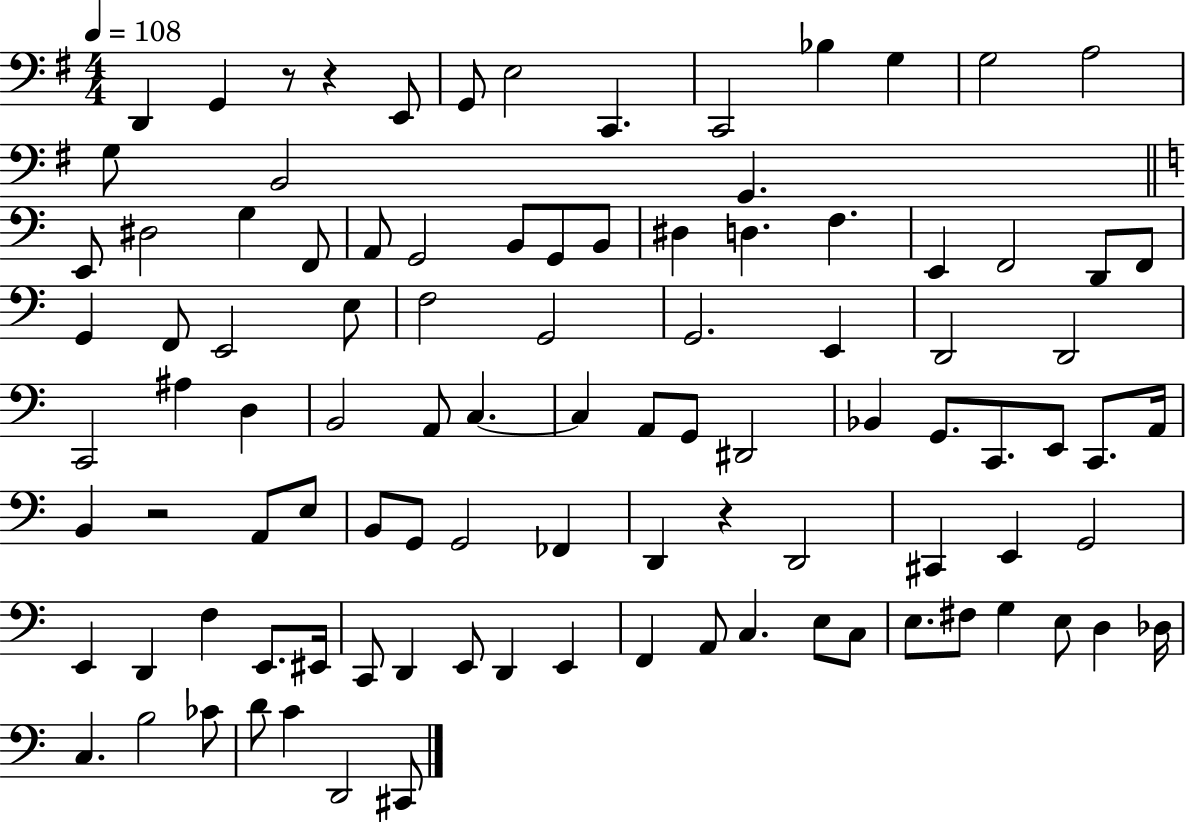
{
  \clef bass
  \numericTimeSignature
  \time 4/4
  \key g \major
  \tempo 4 = 108
  d,4 g,4 r8 r4 e,8 | g,8 e2 c,4. | c,2 bes4 g4 | g2 a2 | \break g8 b,2 g,4. | \bar "||" \break \key c \major e,8 dis2 g4 f,8 | a,8 g,2 b,8 g,8 b,8 | dis4 d4. f4. | e,4 f,2 d,8 f,8 | \break g,4 f,8 e,2 e8 | f2 g,2 | g,2. e,4 | d,2 d,2 | \break c,2 ais4 d4 | b,2 a,8 c4.~ | c4 a,8 g,8 dis,2 | bes,4 g,8. c,8. e,8 c,8. a,16 | \break b,4 r2 a,8 e8 | b,8 g,8 g,2 fes,4 | d,4 r4 d,2 | cis,4 e,4 g,2 | \break e,4 d,4 f4 e,8. eis,16 | c,8 d,4 e,8 d,4 e,4 | f,4 a,8 c4. e8 c8 | e8. fis8 g4 e8 d4 des16 | \break c4. b2 ces'8 | d'8 c'4 d,2 cis,8 | \bar "|."
}